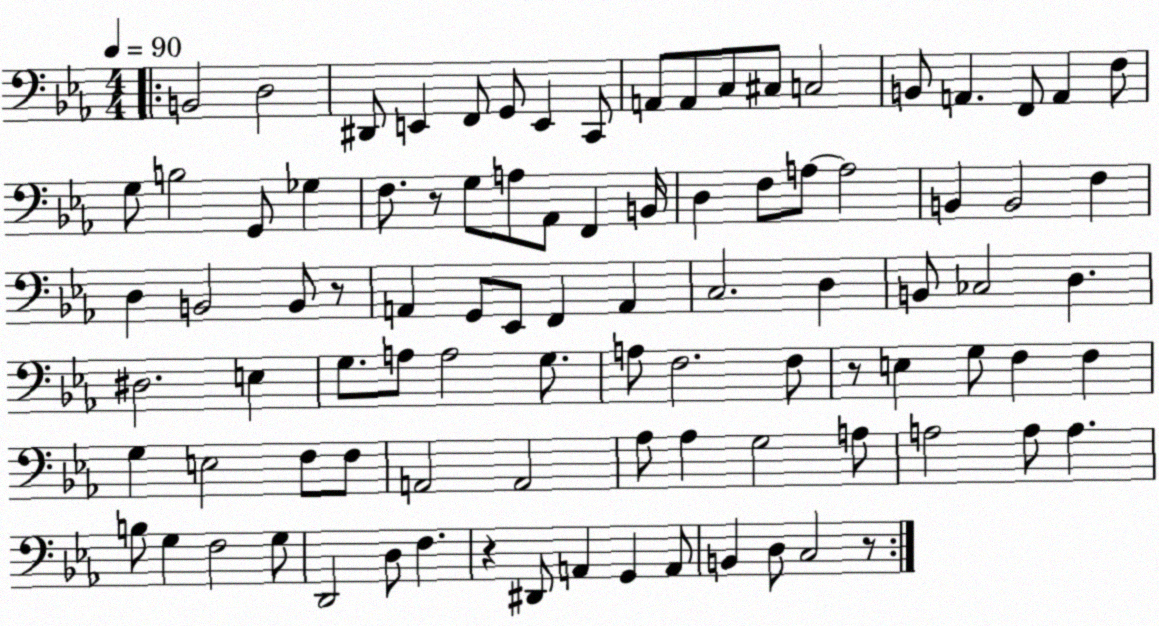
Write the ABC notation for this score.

X:1
T:
M:4/4
L:1/8
Q:1/4=90
K:Eb clef=bass
|: =B,,4 D,4 | ^D,, =E,,2 F,, G,, =E,,2 C,, | =A,, =A,, C, ^C, =C,4 | =B,, =A,,3 F,, =A,,2 F, |
G, =B,4 G,, _G,2 | F,3/2 z G, =A, _A,, F,,2 =B,,/2 | D,2 F, =A,- =A,4 | =B,,2 =B,,4 F,2 |
D,2 =B,,4 =B,, z | =A,,2 G,, E,, F,,2 =A,,2 | C,6 D,2 | =B,, _C,4 D,3 |
^D,6 =E,2 | G,3/2 =A, =A,4 G,3/2 | =A, F,6 F, | z =E,2 G, F,2 F,2 |
G,2 =E,4 F, F, | =A,,4 =A,,4 | A, A,2 G,4 =A, | =A,4 =A, =A,3 |
=B, G,2 F,4 G, | D,,4 D, F,3 | z2 ^D,, =A,,2 G,,2 =A,, | =B,,2 D, C,4 z :|